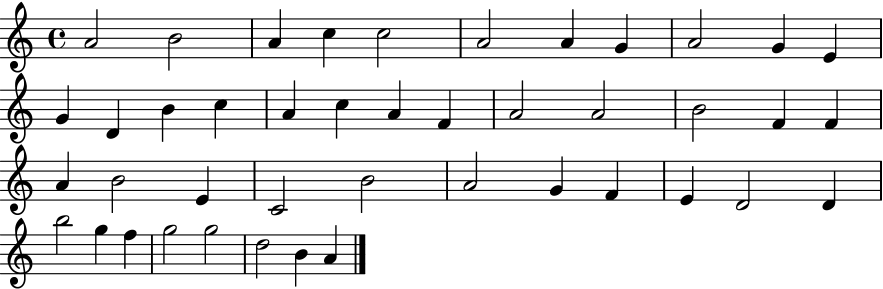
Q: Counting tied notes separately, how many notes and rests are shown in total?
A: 43